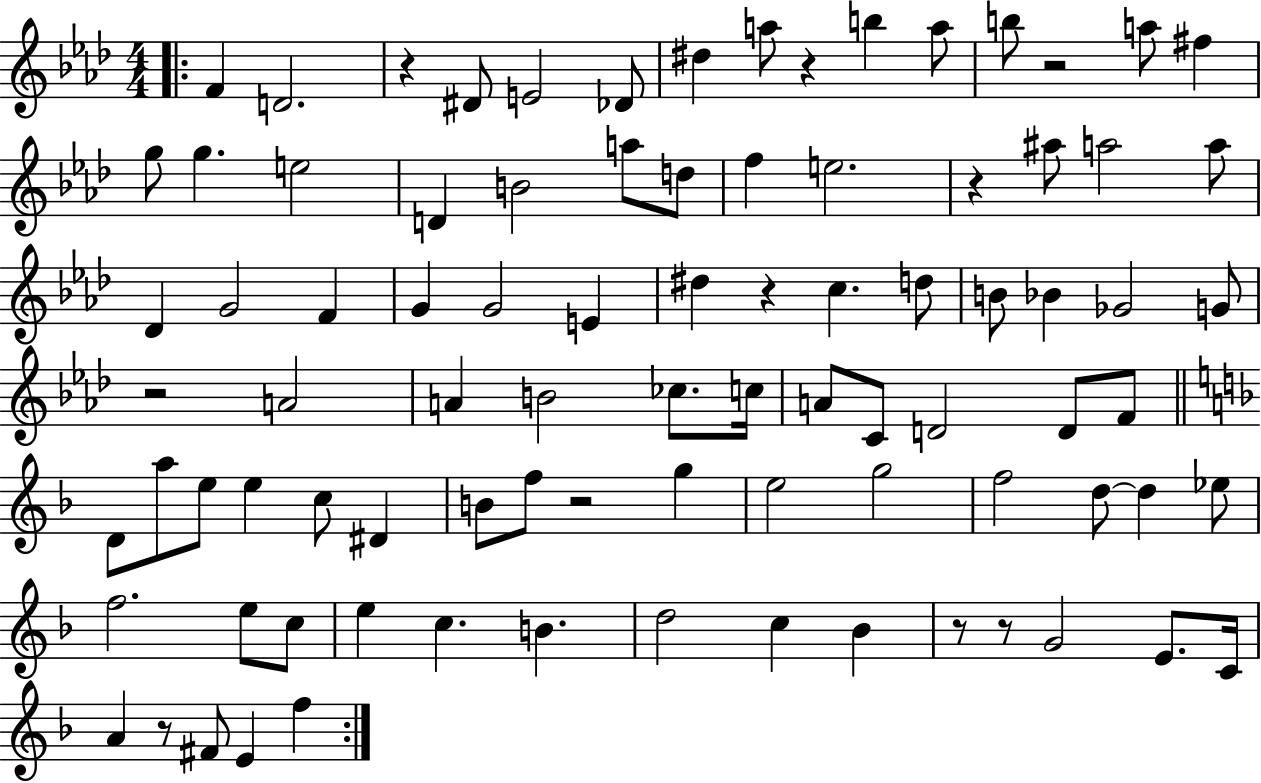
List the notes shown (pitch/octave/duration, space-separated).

F4/q D4/h. R/q D#4/e E4/h Db4/e D#5/q A5/e R/q B5/q A5/e B5/e R/h A5/e F#5/q G5/e G5/q. E5/h D4/q B4/h A5/e D5/e F5/q E5/h. R/q A#5/e A5/h A5/e Db4/q G4/h F4/q G4/q G4/h E4/q D#5/q R/q C5/q. D5/e B4/e Bb4/q Gb4/h G4/e R/h A4/h A4/q B4/h Cb5/e. C5/s A4/e C4/e D4/h D4/e F4/e D4/e A5/e E5/e E5/q C5/e D#4/q B4/e F5/e R/h G5/q E5/h G5/h F5/h D5/e D5/q Eb5/e F5/h. E5/e C5/e E5/q C5/q. B4/q. D5/h C5/q Bb4/q R/e R/e G4/h E4/e. C4/s A4/q R/e F#4/e E4/q F5/q